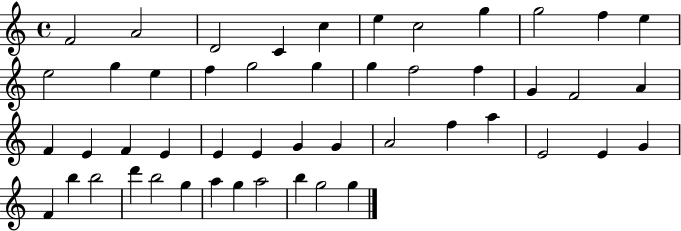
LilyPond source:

{
  \clef treble
  \time 4/4
  \defaultTimeSignature
  \key c \major
  f'2 a'2 | d'2 c'4 c''4 | e''4 c''2 g''4 | g''2 f''4 e''4 | \break e''2 g''4 e''4 | f''4 g''2 g''4 | g''4 f''2 f''4 | g'4 f'2 a'4 | \break f'4 e'4 f'4 e'4 | e'4 e'4 g'4 g'4 | a'2 f''4 a''4 | e'2 e'4 g'4 | \break f'4 b''4 b''2 | d'''4 b''2 g''4 | a''4 g''4 a''2 | b''4 g''2 g''4 | \break \bar "|."
}